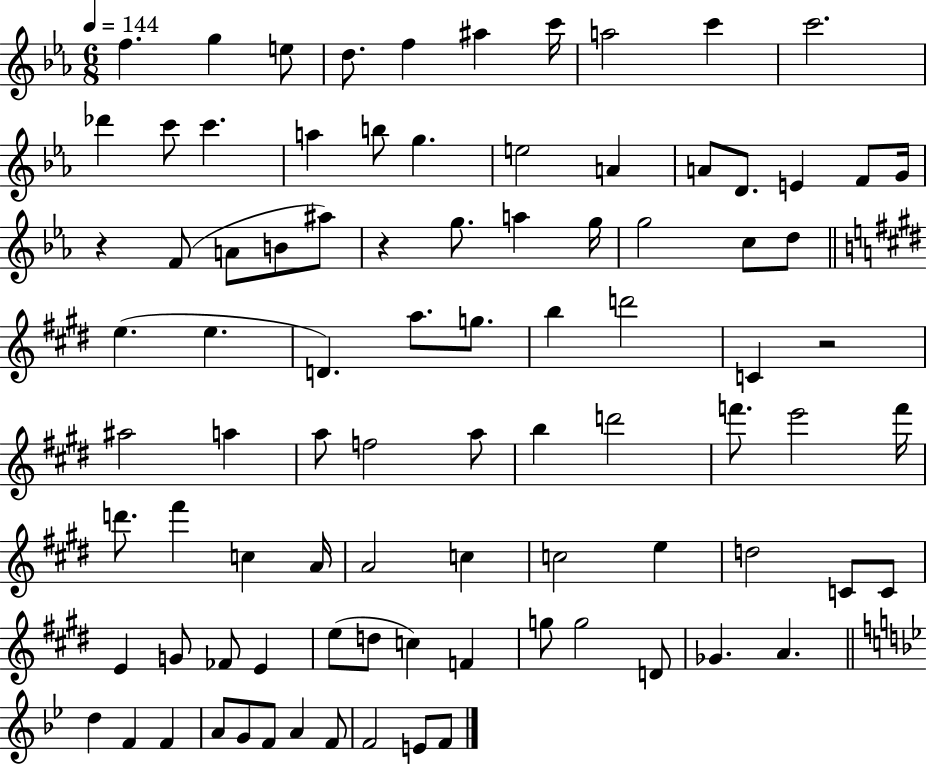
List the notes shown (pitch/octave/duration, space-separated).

F5/q. G5/q E5/e D5/e. F5/q A#5/q C6/s A5/h C6/q C6/h. Db6/q C6/e C6/q. A5/q B5/e G5/q. E5/h A4/q A4/e D4/e. E4/q F4/e G4/s R/q F4/e A4/e B4/e A#5/e R/q G5/e. A5/q G5/s G5/h C5/e D5/e E5/q. E5/q. D4/q. A5/e. G5/e. B5/q D6/h C4/q R/h A#5/h A5/q A5/e F5/h A5/e B5/q D6/h F6/e. E6/h F6/s D6/e. F#6/q C5/q A4/s A4/h C5/q C5/h E5/q D5/h C4/e C4/e E4/q G4/e Fb4/e E4/q E5/e D5/e C5/q F4/q G5/e G5/h D4/e Gb4/q. A4/q. D5/q F4/q F4/q A4/e G4/e F4/e A4/q F4/e F4/h E4/e F4/e